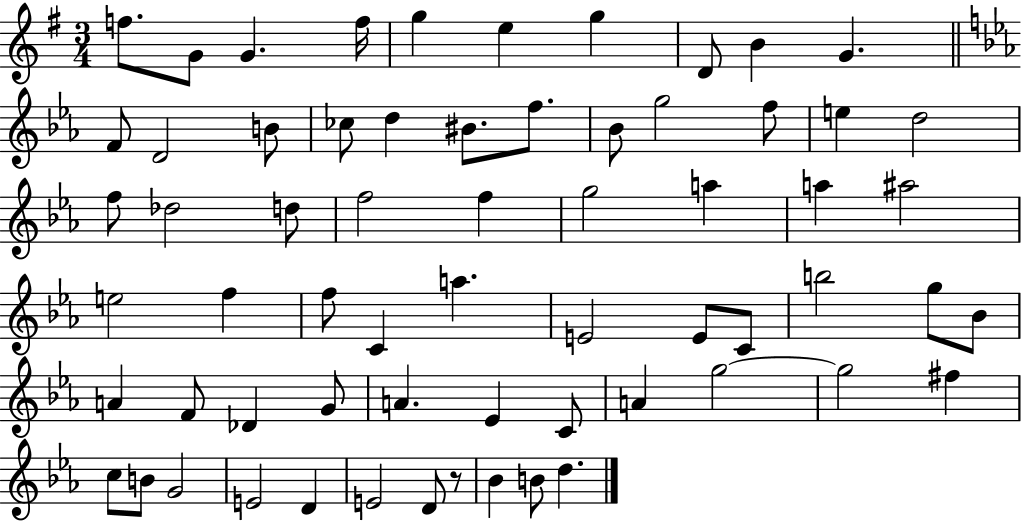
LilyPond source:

{
  \clef treble
  \numericTimeSignature
  \time 3/4
  \key g \major
  f''8. g'8 g'4. f''16 | g''4 e''4 g''4 | d'8 b'4 g'4. | \bar "||" \break \key ees \major f'8 d'2 b'8 | ces''8 d''4 bis'8. f''8. | bes'8 g''2 f''8 | e''4 d''2 | \break f''8 des''2 d''8 | f''2 f''4 | g''2 a''4 | a''4 ais''2 | \break e''2 f''4 | f''8 c'4 a''4. | e'2 e'8 c'8 | b''2 g''8 bes'8 | \break a'4 f'8 des'4 g'8 | a'4. ees'4 c'8 | a'4 g''2~ | g''2 fis''4 | \break c''8 b'8 g'2 | e'2 d'4 | e'2 d'8 r8 | bes'4 b'8 d''4. | \break \bar "|."
}